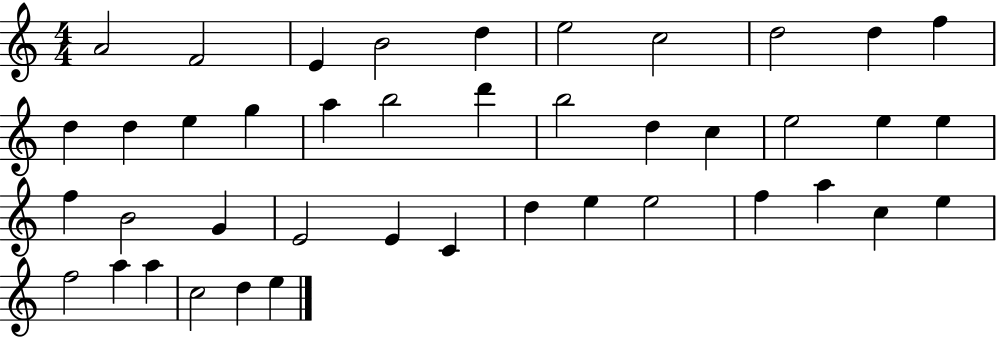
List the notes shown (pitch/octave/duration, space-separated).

A4/h F4/h E4/q B4/h D5/q E5/h C5/h D5/h D5/q F5/q D5/q D5/q E5/q G5/q A5/q B5/h D6/q B5/h D5/q C5/q E5/h E5/q E5/q F5/q B4/h G4/q E4/h E4/q C4/q D5/q E5/q E5/h F5/q A5/q C5/q E5/q F5/h A5/q A5/q C5/h D5/q E5/q